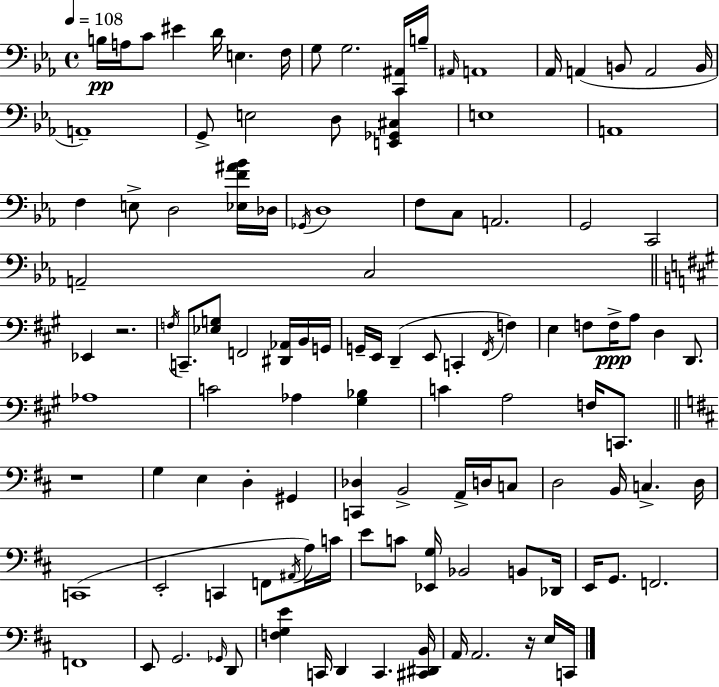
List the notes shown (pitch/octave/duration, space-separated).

B3/s A3/s C4/e E#4/q D4/s E3/q. F3/s G3/e G3/h. [C2,A#2]/s B3/s {A#2/s} A2/w Ab2/s A2/q B2/e A2/h B2/s A2/w G2/e E3/h D3/e [E2,Gb2,C#3]/q E3/w A2/w F3/q E3/e D3/h [Eb3,F4,A#4,Bb4]/s Db3/s {Gb2/s} D3/w F3/e C3/e A2/h. G2/h C2/h A2/h C3/h Eb2/q R/h. {F3/s} C2/e. [Eb3,G3]/e F2/h [D#2,Ab2]/s B2/s G2/s G2/s E2/s D2/q E2/e C2/q {F#2/s} F3/q E3/q F3/e F3/s A3/e D3/q D2/e. Ab3/w C4/h Ab3/q [G#3,Bb3]/q C4/q A3/h F3/s C2/e. R/w G3/q E3/q D3/q G#2/q [C2,Db3]/q B2/h A2/s D3/s C3/e D3/h B2/s C3/q. D3/s C2/w E2/h C2/q F2/e {A#2/s} A3/s C4/s E4/e C4/e [Eb2,G3]/s Bb2/h B2/e Db2/s E2/s G2/e. F2/h. F2/w E2/e G2/h. {Gb2/s} D2/e [F3,G3,E4]/q C2/s D2/q C2/q. [C#2,D#2,B2]/s A2/s A2/h. R/s E3/s C2/s